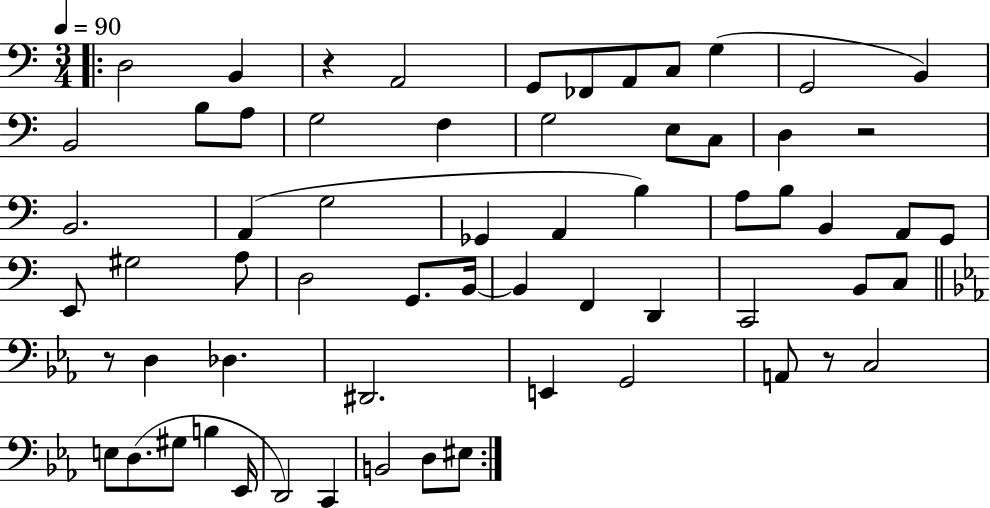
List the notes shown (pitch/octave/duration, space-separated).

D3/h B2/q R/q A2/h G2/e Fb2/e A2/e C3/e G3/q G2/h B2/q B2/h B3/e A3/e G3/h F3/q G3/h E3/e C3/e D3/q R/h B2/h. A2/q G3/h Gb2/q A2/q B3/q A3/e B3/e B2/q A2/e G2/e E2/e G#3/h A3/e D3/h G2/e. B2/s B2/q F2/q D2/q C2/h B2/e C3/e R/e D3/q Db3/q. D#2/h. E2/q G2/h A2/e R/e C3/h E3/e D3/e. G#3/e B3/q Eb2/s D2/h C2/q B2/h D3/e E#3/e